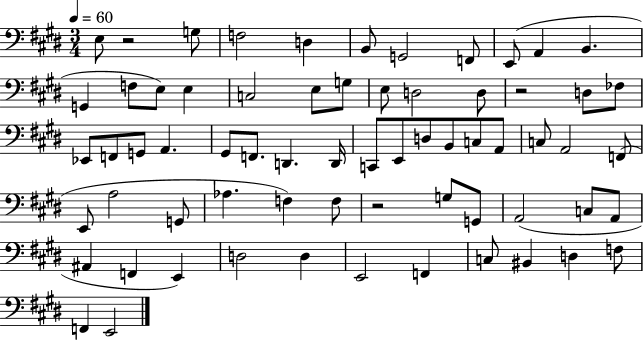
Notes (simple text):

E3/e R/h G3/e F3/h D3/q B2/e G2/h F2/e E2/e A2/q B2/q. G2/q F3/e E3/e E3/q C3/h E3/e G3/e E3/e D3/h D3/e R/h D3/e Fb3/e Eb2/e F2/e G2/e A2/q. G#2/e F2/e. D2/q. D2/s C2/e E2/e D3/e B2/e C3/e A2/e C3/e A2/h F2/e E2/e A3/h G2/e Ab3/q. F3/q F3/e R/h G3/e G2/e A2/h C3/e A2/e A#2/q F2/q E2/q D3/h D3/q E2/h F2/q C3/e B#2/q D3/q F3/e F2/q E2/h